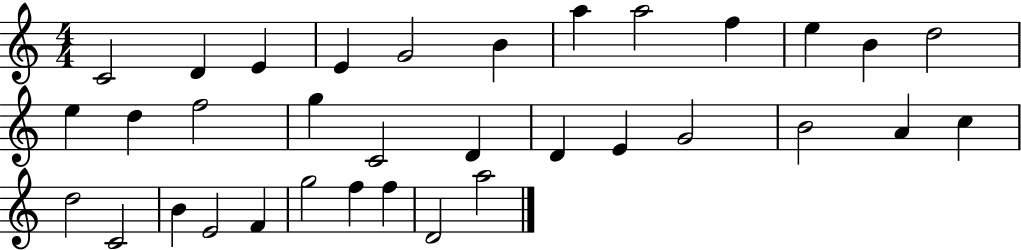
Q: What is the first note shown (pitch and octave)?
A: C4